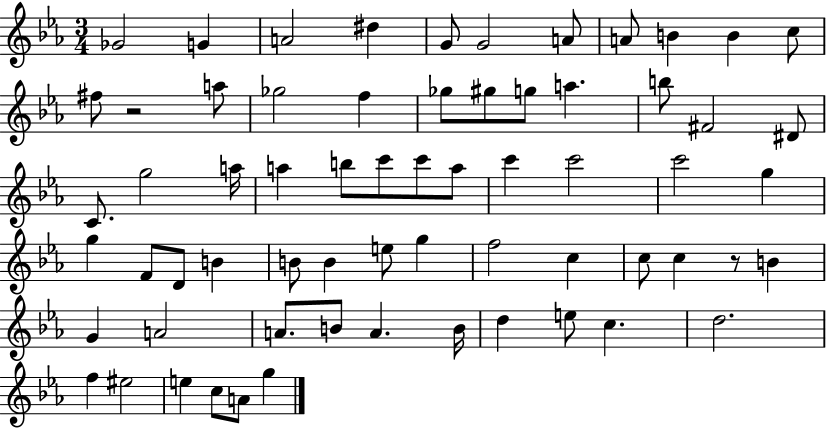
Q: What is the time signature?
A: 3/4